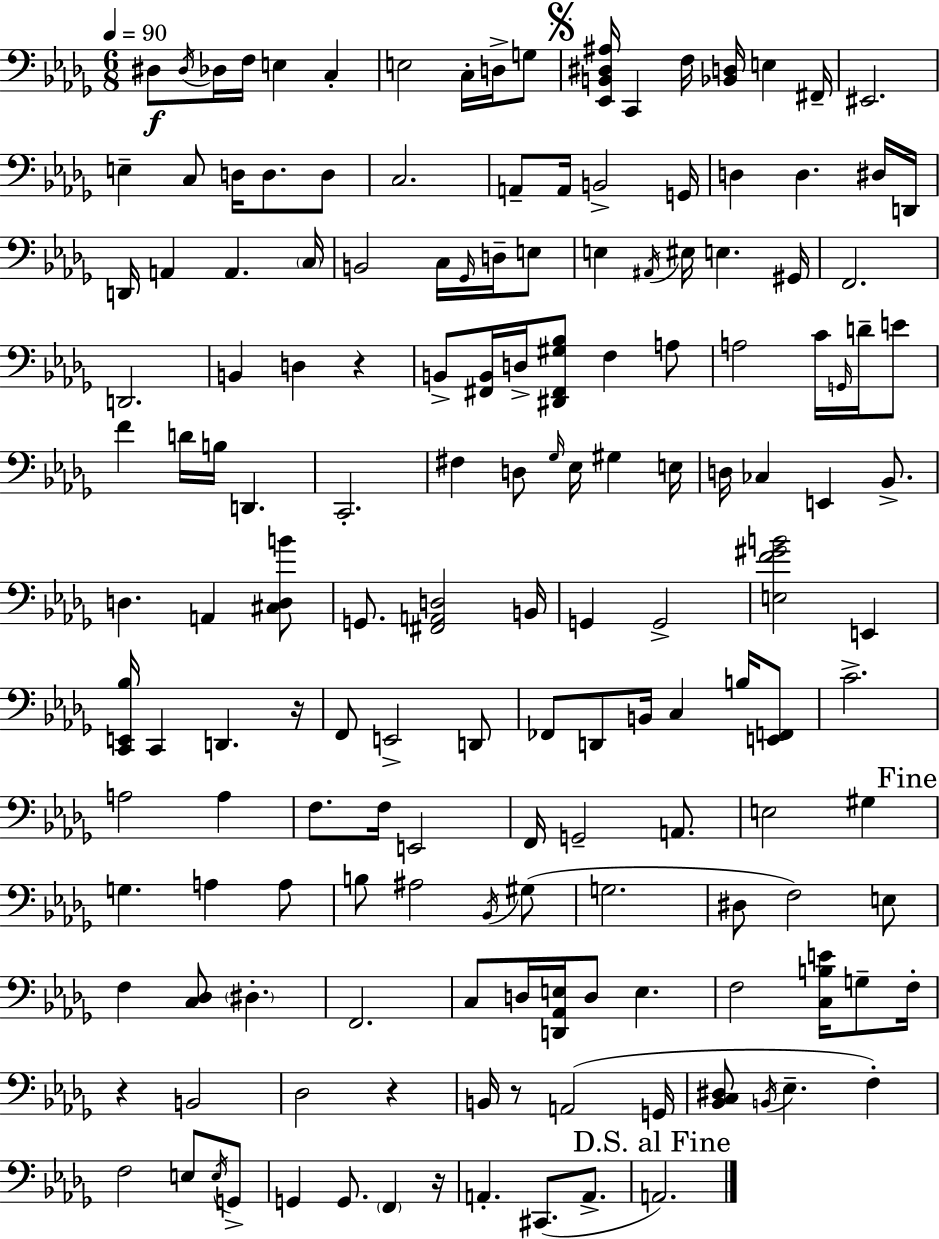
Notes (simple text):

D#3/e {D#3/s} Db3/s F3/s E3/q C3/q E3/h C3/s D3/s G3/e [Eb2,B2,D#3,A#3]/s C2/q F3/s [Bb2,D3]/s E3/q F#2/s E#2/h. E3/q C3/e D3/s D3/e. D3/e C3/h. A2/e A2/s B2/h G2/s D3/q D3/q. D#3/s D2/s D2/s A2/q A2/q. C3/s B2/h C3/s {Gb2/s} D3/s E3/e E3/q {A#2/s} E#3/s E3/q. G#2/s F2/h. D2/h. B2/q D3/q R/q B2/e [F#2,B2]/s D3/s [D#2,F#2,G#3,Bb3]/e F3/q A3/e A3/h C4/s {G2/s} D4/s E4/e F4/q D4/s B3/s D2/q. C2/h. F#3/q D3/e {Gb3/s} Eb3/s G#3/q E3/s D3/s Cb3/q E2/q Bb2/e. D3/q. A2/q [C#3,D3,B4]/e G2/e. [F#2,A2,D3]/h B2/s G2/q G2/h [E3,F4,G#4,B4]/h E2/q [C2,E2,Bb3]/s C2/q D2/q. R/s F2/e E2/h D2/e Fb2/e D2/e B2/s C3/q B3/s [E2,F2]/e C4/h. A3/h A3/q F3/e. F3/s E2/h F2/s G2/h A2/e. E3/h G#3/q G3/q. A3/q A3/e B3/e A#3/h {Bb2/s} G#3/e G3/h. D#3/e F3/h E3/e F3/q [C3,Db3]/e D#3/q. F2/h. C3/e D3/s [D2,Ab2,E3]/s D3/e E3/q. F3/h [C3,B3,E4]/s G3/e F3/s R/q B2/h Db3/h R/q B2/s R/e A2/h G2/s [Bb2,C3,D#3]/e {B2/s} Eb3/q. F3/q F3/h E3/e {E3/s} G2/e G2/q G2/e. F2/q R/s A2/q. C#2/e. A2/e. A2/h.